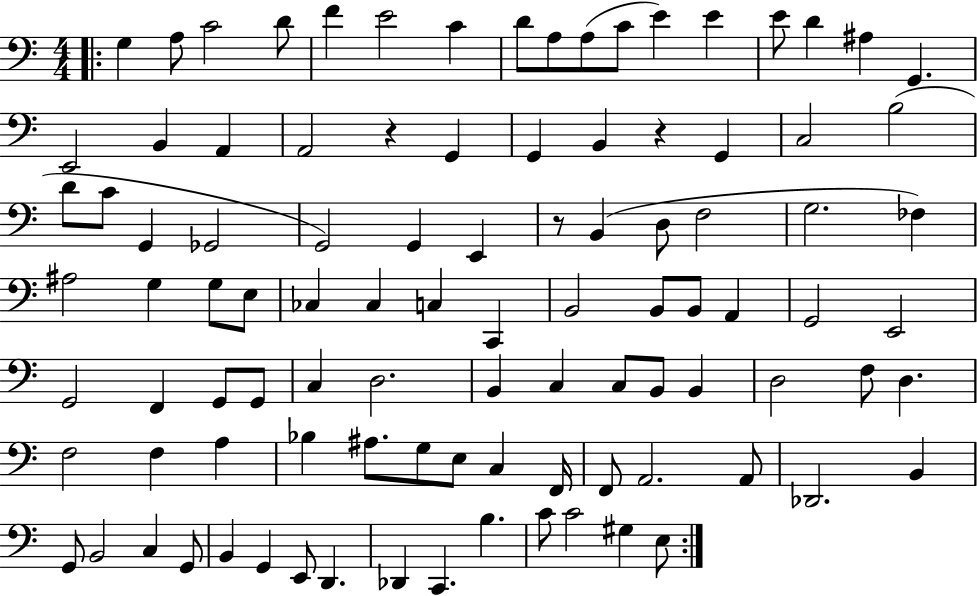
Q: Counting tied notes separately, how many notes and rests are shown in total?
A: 99